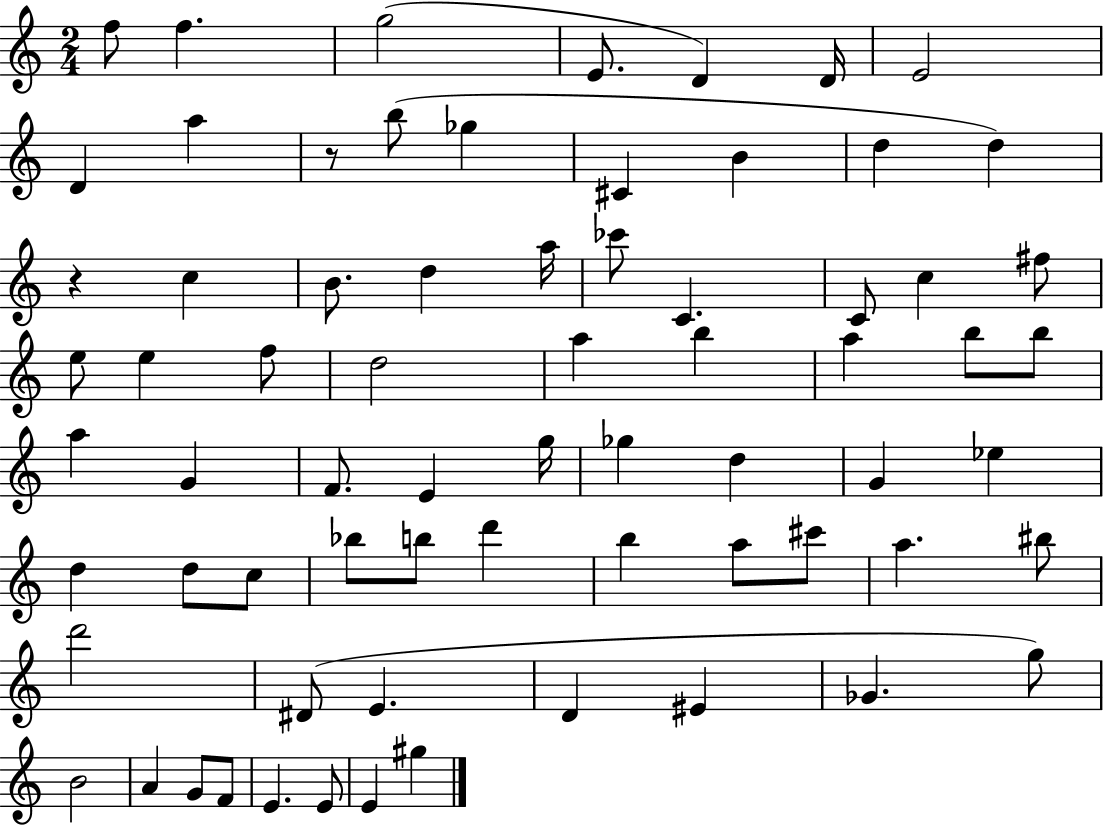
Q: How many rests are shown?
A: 2